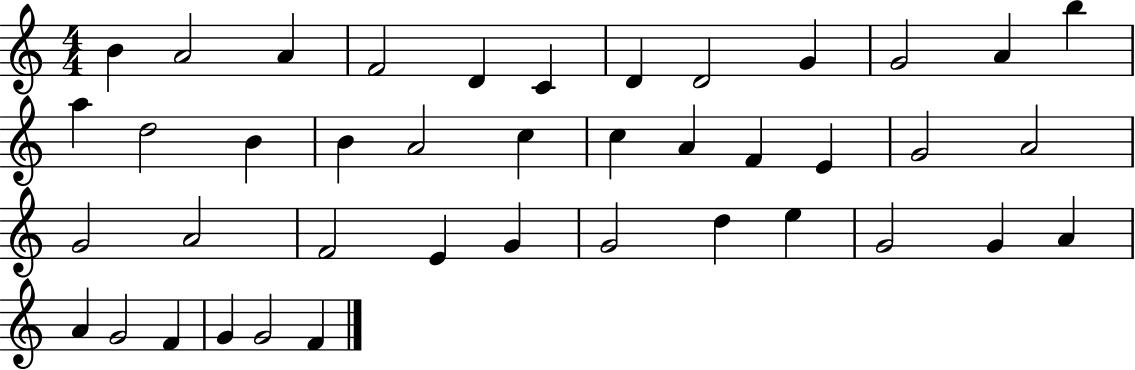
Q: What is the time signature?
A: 4/4